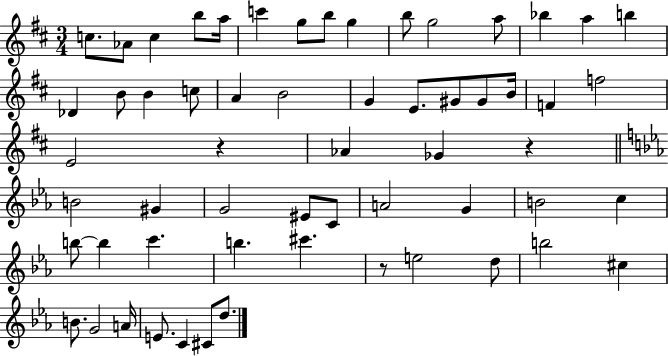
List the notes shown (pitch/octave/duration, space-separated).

C5/e. Ab4/e C5/q B5/e A5/s C6/q G5/e B5/e G5/q B5/e G5/h A5/e Bb5/q A5/q B5/q Db4/q B4/e B4/q C5/e A4/q B4/h G4/q E4/e. G#4/e G#4/e B4/s F4/q F5/h E4/h R/q Ab4/q Gb4/q R/q B4/h G#4/q G4/h E#4/e C4/e A4/h G4/q B4/h C5/q B5/e B5/q C6/q. B5/q. C#6/q. R/e E5/h D5/e B5/h C#5/q B4/e. G4/h A4/s E4/e. C4/q C#4/e D5/e.